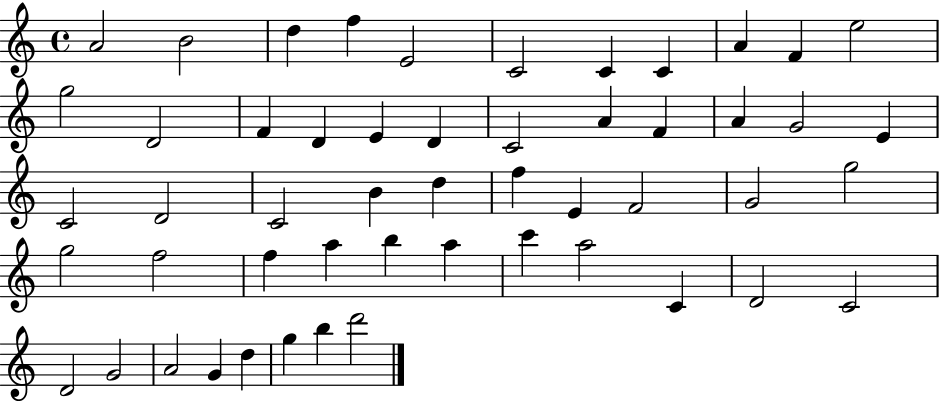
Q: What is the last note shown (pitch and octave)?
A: D6